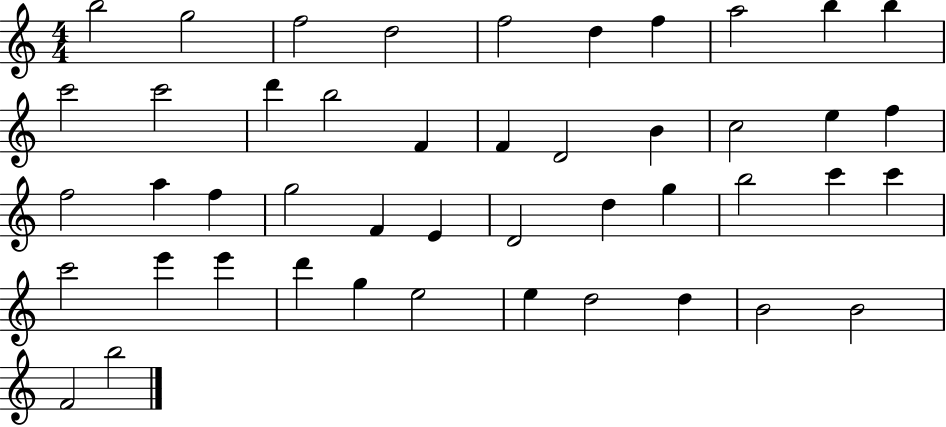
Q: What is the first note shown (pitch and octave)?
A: B5